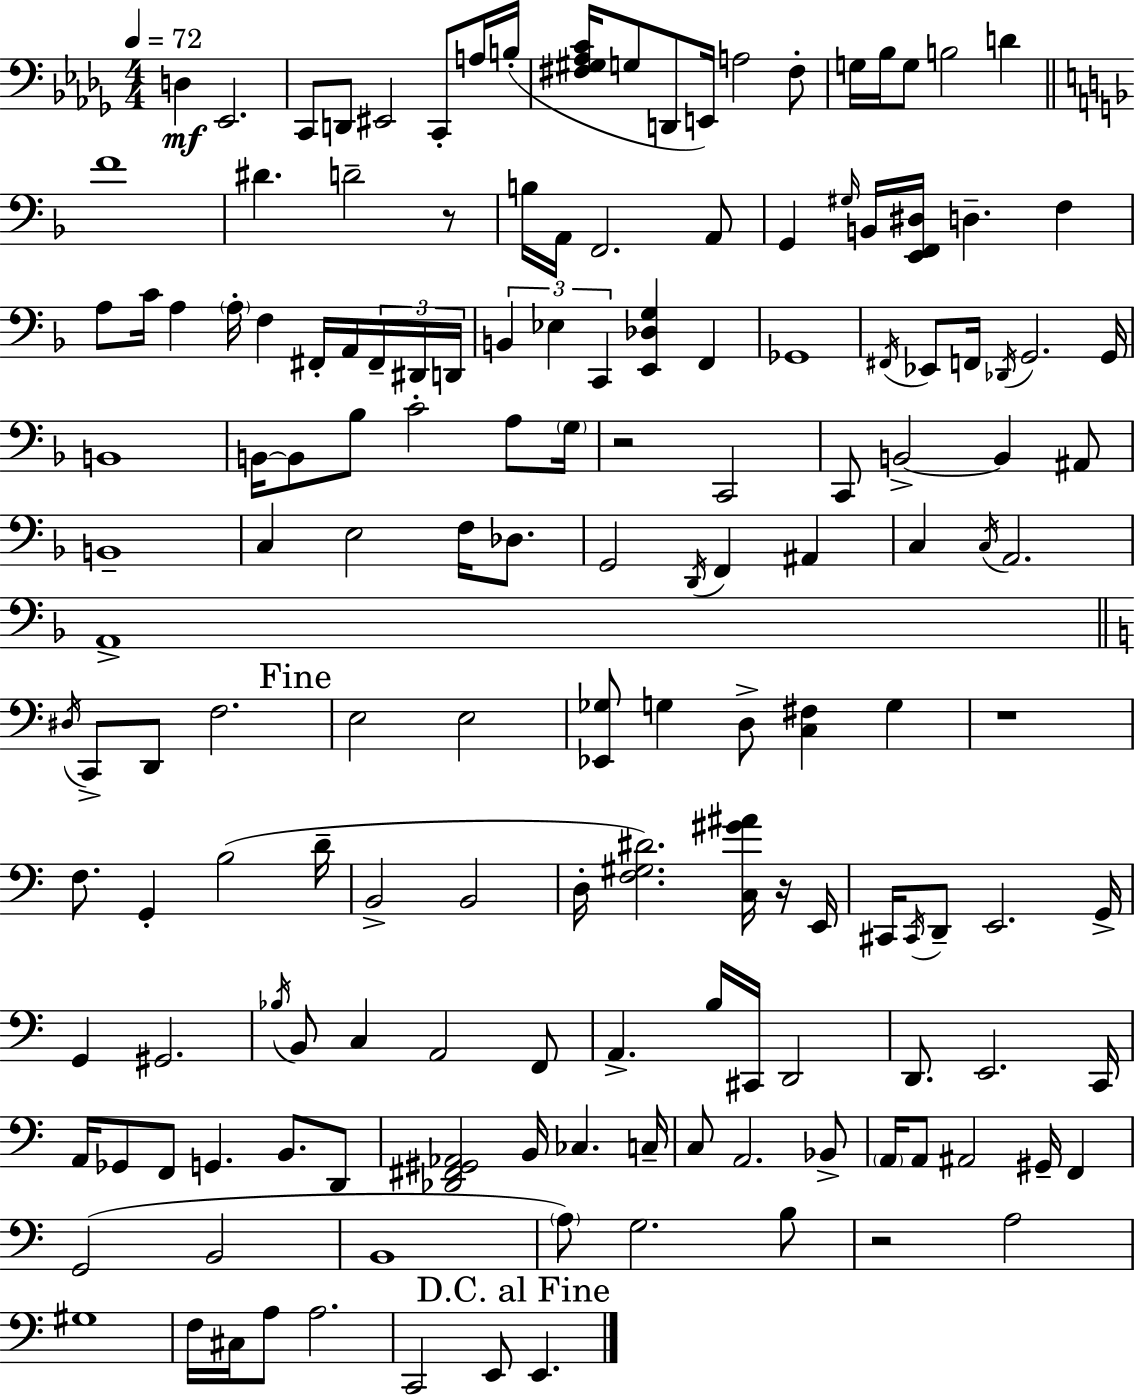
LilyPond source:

{
  \clef bass
  \numericTimeSignature
  \time 4/4
  \key bes \minor
  \tempo 4 = 72
  d4\mf ees,2. | c,8 d,8 eis,2 c,8-. a16 b16-.( | <fis gis aes c'>16 g8 d,8 e,16) a2 fis8-. | g16 bes16 g8 b2 d'4 | \break \bar "||" \break \key f \major f'1 | dis'4. d'2-- r8 | b16 a,16 f,2. a,8 | g,4 \grace { gis16 } b,16 <e, f, dis>16 d4.-- f4 | \break a8 c'16 a4 \parenthesize a16-. f4 fis,16-. a,16 \tuplet 3/2 { fis,16-- dis,16 d,16 } | \tuplet 3/2 { b,4 ees4 c,4 } <e, des g>4 f,4 | ges,1 | \acciaccatura { fis,16 } ees,8 f,16 \acciaccatura { des,16 } g,2. g,16 | \break b,1 | b,16~ b,8 bes8 c'2-. a8 \parenthesize g16 | r2 c,2 | c,8 b,2->~ b,4 ais,8 | \break b,1-- | c4 e2 f16 des8. | g,2 \acciaccatura { d,16 } f,4 ais,4 | c4 \acciaccatura { c16 } a,2. | \break a,1-> | \bar "||" \break \key a \minor \acciaccatura { dis16 } c,8-> d,8 f2. | \once \override Score.RehearsalMark.break-visibility = #begin-of-line-invisible \once \override Score.RehearsalMark.self-alignment-X = #RIGHT \mark "Fine" e2 e2 | <ees, ges>8 g4 d8-> <c fis>4 g4 | r1 | \break f8. g,4-. b2( d'16-- | b,2-> b,2 | d16-. <f gis dis'>2.) <c gis' ais'>16 r16 e,16 | cis,16 \acciaccatura { cis,16 } d,8-- e,2. g,16-> | \break g,4 gis,2. | \acciaccatura { bes16 } b,8 c4 a,2 f,8 | a,4.-> b16 cis,16 d,2 | d,8. e,2. c,16 | \break a,16 ges,8 f,8 g,4. b,8. d,8 | <des, fis, gis, aes,>2 b,16 ces4. c16-- | c8 a,2. bes,8-> | \parenthesize a,16 a,8 ais,2 gis,16-- f,4 | \break g,2( b,2 | b,1 | \parenthesize a8) g2. b8 | r2 a2 | \break gis1 | f16 cis16 a8 a2. | c,2 e,8 e,4. | \once \override Score.RehearsalMark.break-visibility = #begin-of-line-invisible \once \override Score.RehearsalMark.self-alignment-X = #RIGHT \mark "D.C. al Fine" \bar "|."
}